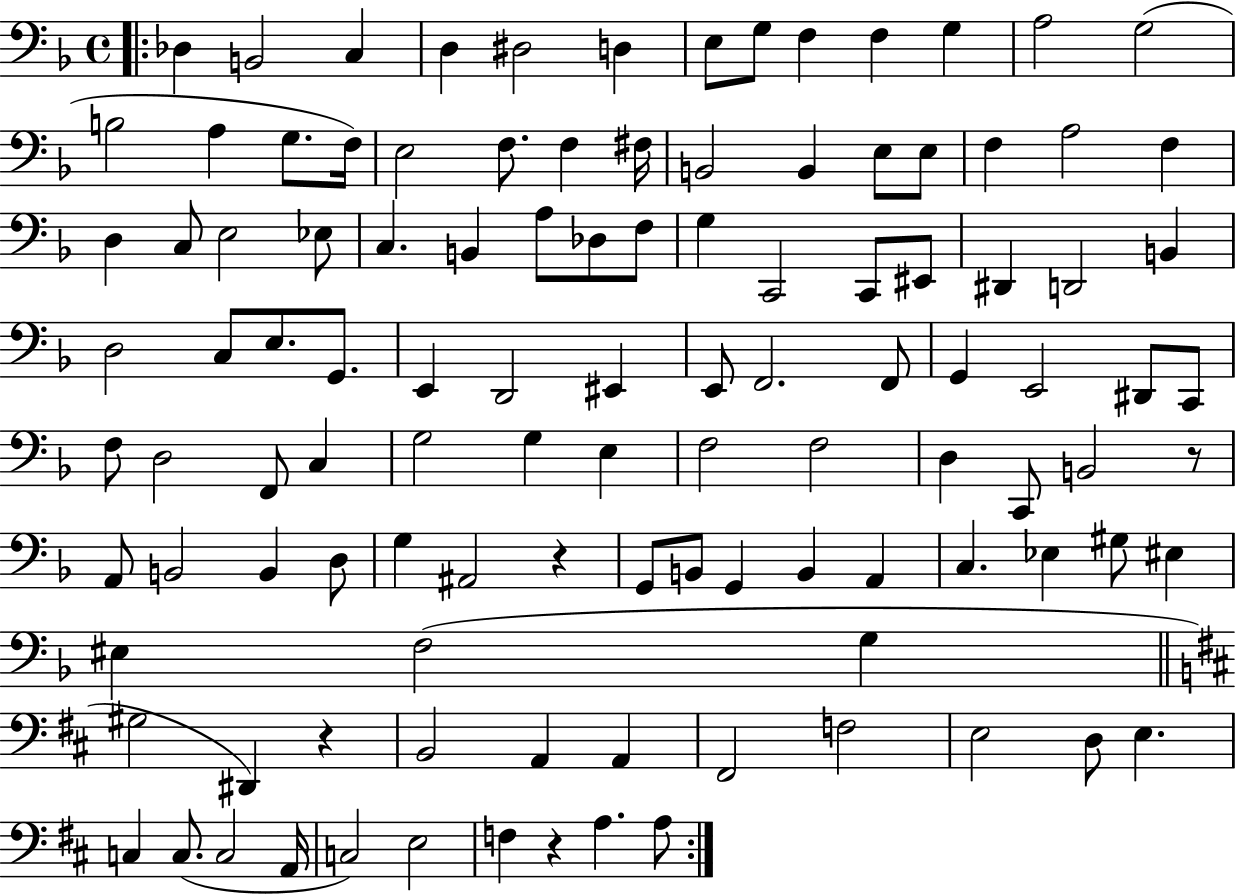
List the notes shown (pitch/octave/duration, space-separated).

Db3/q B2/h C3/q D3/q D#3/h D3/q E3/e G3/e F3/q F3/q G3/q A3/h G3/h B3/h A3/q G3/e. F3/s E3/h F3/e. F3/q F#3/s B2/h B2/q E3/e E3/e F3/q A3/h F3/q D3/q C3/e E3/h Eb3/e C3/q. B2/q A3/e Db3/e F3/e G3/q C2/h C2/e E#2/e D#2/q D2/h B2/q D3/h C3/e E3/e. G2/e. E2/q D2/h E#2/q E2/e F2/h. F2/e G2/q E2/h D#2/e C2/e F3/e D3/h F2/e C3/q G3/h G3/q E3/q F3/h F3/h D3/q C2/e B2/h R/e A2/e B2/h B2/q D3/e G3/q A#2/h R/q G2/e B2/e G2/q B2/q A2/q C3/q. Eb3/q G#3/e E#3/q E#3/q F3/h G3/q G#3/h D#2/q R/q B2/h A2/q A2/q F#2/h F3/h E3/h D3/e E3/q. C3/q C3/e. C3/h A2/s C3/h E3/h F3/q R/q A3/q. A3/e